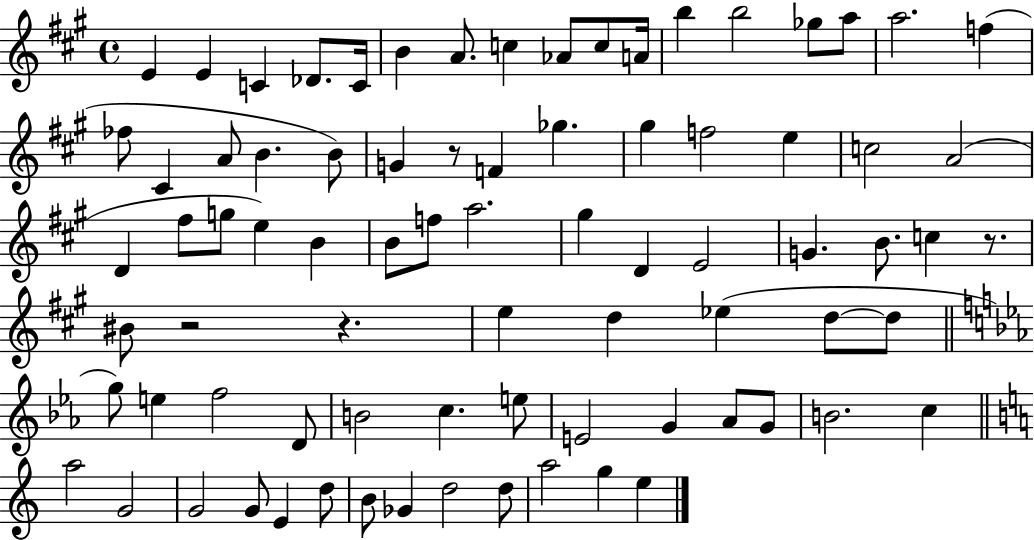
{
  \clef treble
  \time 4/4
  \defaultTimeSignature
  \key a \major
  e'4 e'4 c'4 des'8. c'16 | b'4 a'8. c''4 aes'8 c''8 a'16 | b''4 b''2 ges''8 a''8 | a''2. f''4( | \break fes''8 cis'4 a'8 b'4. b'8) | g'4 r8 f'4 ges''4. | gis''4 f''2 e''4 | c''2 a'2( | \break d'4 fis''8 g''8 e''4) b'4 | b'8 f''8 a''2. | gis''4 d'4 e'2 | g'4. b'8. c''4 r8. | \break bis'8 r2 r4. | e''4 d''4 ees''4( d''8~ d''8 | \bar "||" \break \key c \minor g''8) e''4 f''2 d'8 | b'2 c''4. e''8 | e'2 g'4 aes'8 g'8 | b'2. c''4 | \break \bar "||" \break \key c \major a''2 g'2 | g'2 g'8 e'4 d''8 | b'8 ges'4 d''2 d''8 | a''2 g''4 e''4 | \break \bar "|."
}